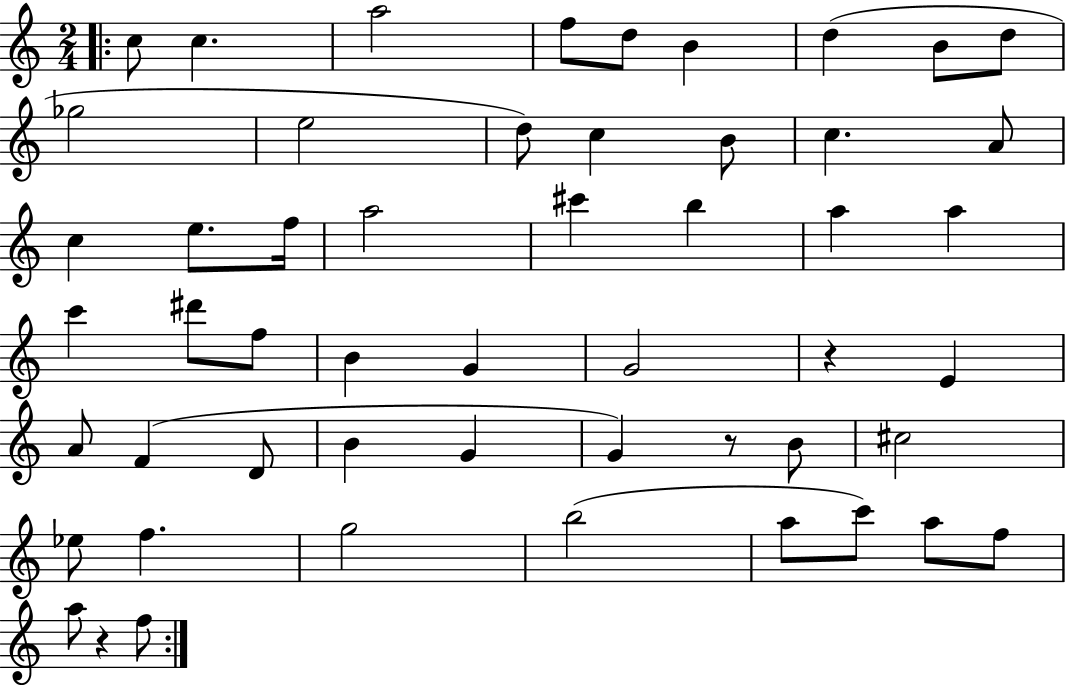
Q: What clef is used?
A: treble